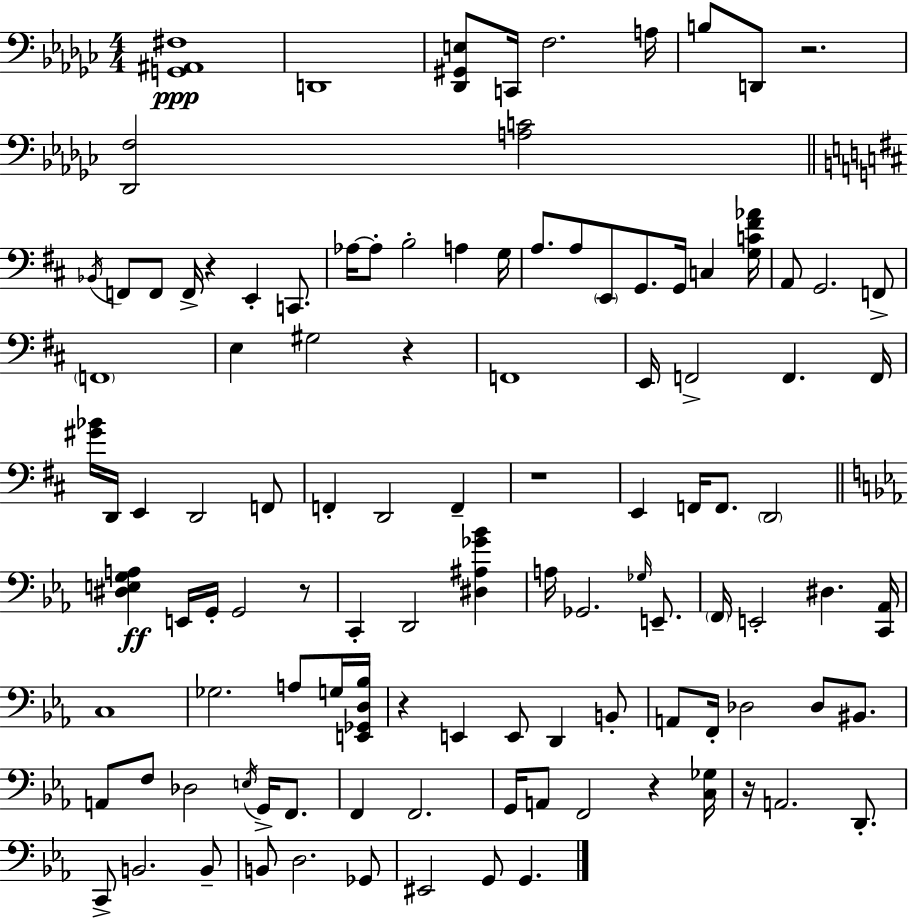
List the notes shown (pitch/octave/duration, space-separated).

[G2,A#2,F#3]/w D2/w [Db2,G#2,E3]/e C2/s F3/h. A3/s B3/e D2/e R/h. [Db2,F3]/h [A3,C4]/h {Bb2/s} F2/e F2/e F2/s R/q E2/q C2/e. Ab3/s Ab3/e B3/h A3/q G3/s A3/e. A3/e E2/e G2/e. G2/s C3/q [G3,C4,F#4,Ab4]/s A2/e G2/h. F2/e F2/w E3/q G#3/h R/q F2/w E2/s F2/h F2/q. F2/s [G#4,Bb4]/s D2/s E2/q D2/h F2/e F2/q D2/h F2/q R/w E2/q F2/s F2/e. D2/h [D#3,E3,G3,A3]/q E2/s G2/s G2/h R/e C2/q D2/h [D#3,A#3,Gb4,Bb4]/q A3/s Gb2/h. {Gb3/s} E2/e. F2/s E2/h D#3/q. [C2,Ab2]/s C3/w Gb3/h. A3/e G3/s [E2,Gb2,D3,Bb3]/s R/q E2/q E2/e D2/q B2/e A2/e F2/s Db3/h Db3/e B#2/e. A2/e F3/e Db3/h {E3/s} G2/s F2/e. F2/q F2/h. G2/s A2/e F2/h R/q [C3,Gb3]/s R/s A2/h. D2/e. C2/e B2/h. B2/e B2/e D3/h. Gb2/e E#2/h G2/e G2/q.